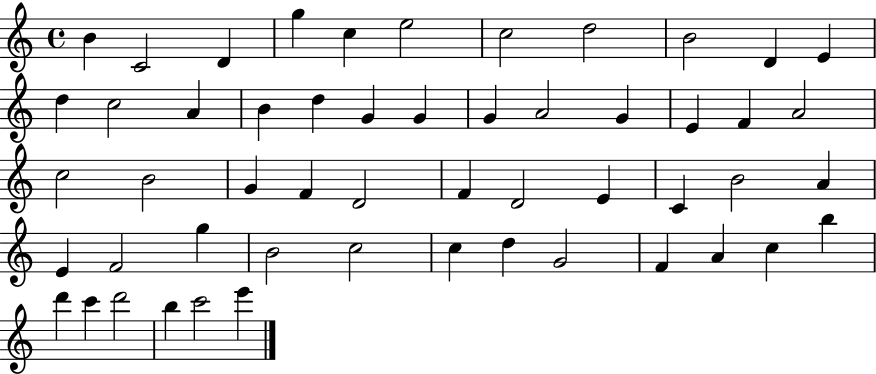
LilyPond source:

{
  \clef treble
  \time 4/4
  \defaultTimeSignature
  \key c \major
  b'4 c'2 d'4 | g''4 c''4 e''2 | c''2 d''2 | b'2 d'4 e'4 | \break d''4 c''2 a'4 | b'4 d''4 g'4 g'4 | g'4 a'2 g'4 | e'4 f'4 a'2 | \break c''2 b'2 | g'4 f'4 d'2 | f'4 d'2 e'4 | c'4 b'2 a'4 | \break e'4 f'2 g''4 | b'2 c''2 | c''4 d''4 g'2 | f'4 a'4 c''4 b''4 | \break d'''4 c'''4 d'''2 | b''4 c'''2 e'''4 | \bar "|."
}